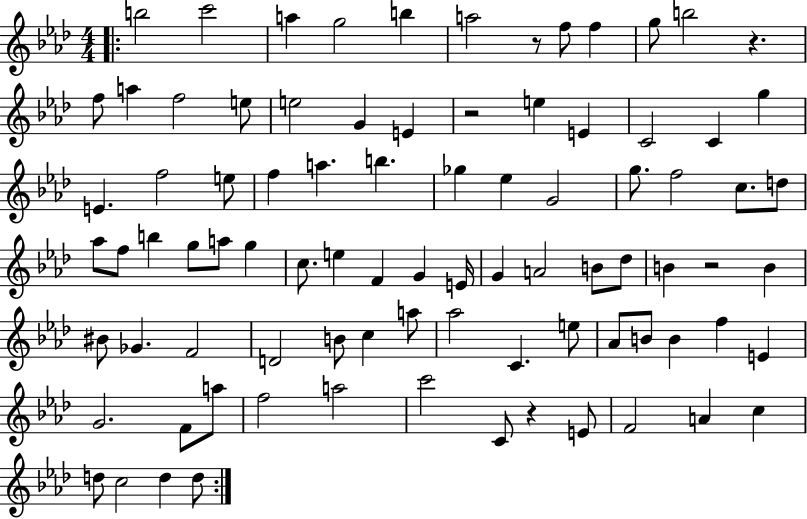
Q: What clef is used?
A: treble